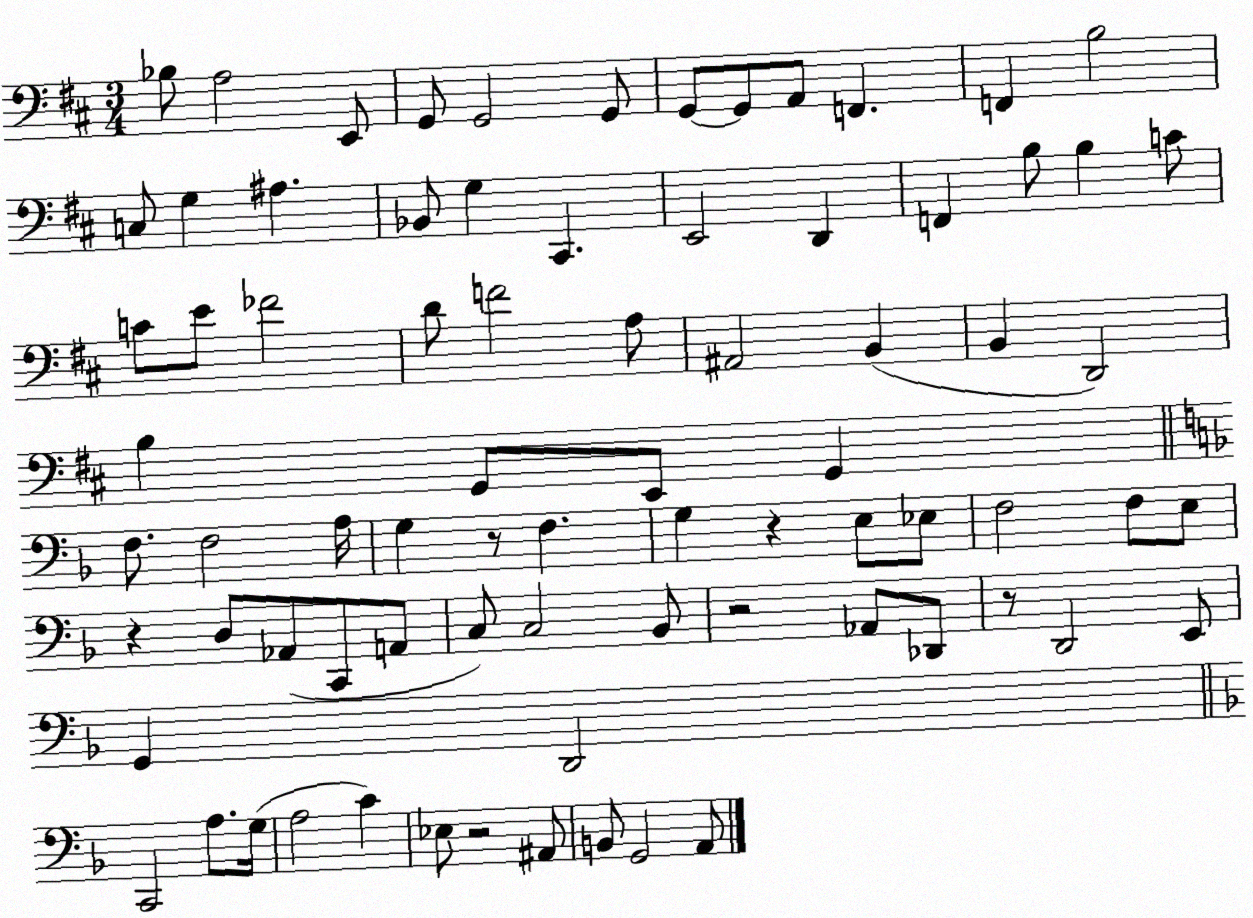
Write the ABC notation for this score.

X:1
T:
M:3/4
L:1/8
K:D clef=bass
_B, A,4 E,, | G,, G,,4 G,, | G,,- G,, A,, =F,,3 | =F,,2 B,4 |
=C, G,2 ^A,3 | _B,, G,2 C,,3 | E,,4 D,,2 | =F,,2 B, B,2 =C |
=C E _F4 | D =F4 A, | ^A,,4 (B,,2 | B,,2 D,,4) |
B,2 G,, E,, G,,2 ||
K:Dm clef=bass
F,3/2 F,4 A,/2 | G,2 z F,3 | G,2 z2 E, _E, | F,4 F, E, |
z2 D, (_A,, C,, =A,, | C,) C,4 B,, | z4 _A,, _D,, | z D,,4 E,, |
G,,2 D,,4 ||
K:F clef=bass
C,,4 A,3/2 (G,/2 | A,4 C2) | _E, z4 ^A,, | =B,, G,,4 A,, |]